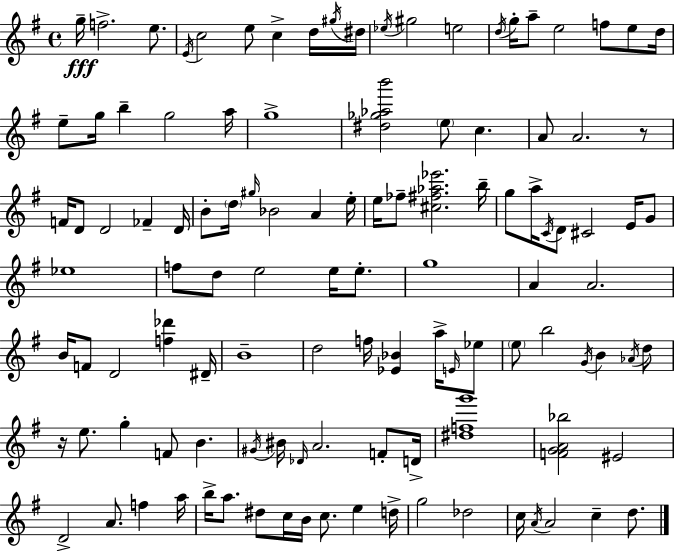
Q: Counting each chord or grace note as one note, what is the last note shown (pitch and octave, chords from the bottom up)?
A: D5